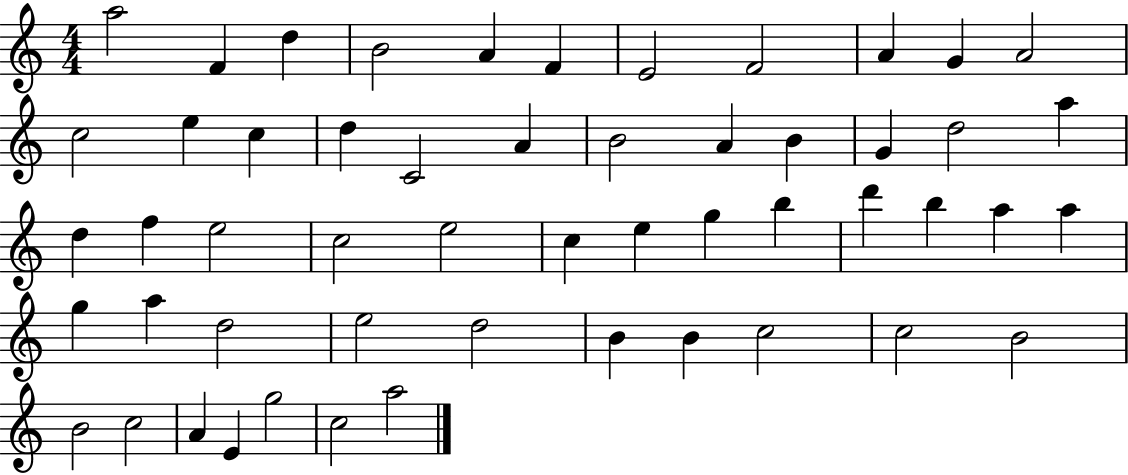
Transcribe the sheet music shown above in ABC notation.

X:1
T:
M:4/4
L:1/8
K:C
a4 F2 d2 | B4 A2 F2 | E4 F4 | A2 G2 A4 |
c4 e2 c2 | d2 C4 A2 | B4 A2 B2 | G2 d4 a2 |
d2 f2 e4 | c4 e4 | c2 e2 g2 b2 | d'2 b2 a2 a2 |
g2 a2 d4 | e4 d4 | B2 B2 c4 | c4 B4 |
B4 c4 | A2 E2 g4 | c4 a4 |]